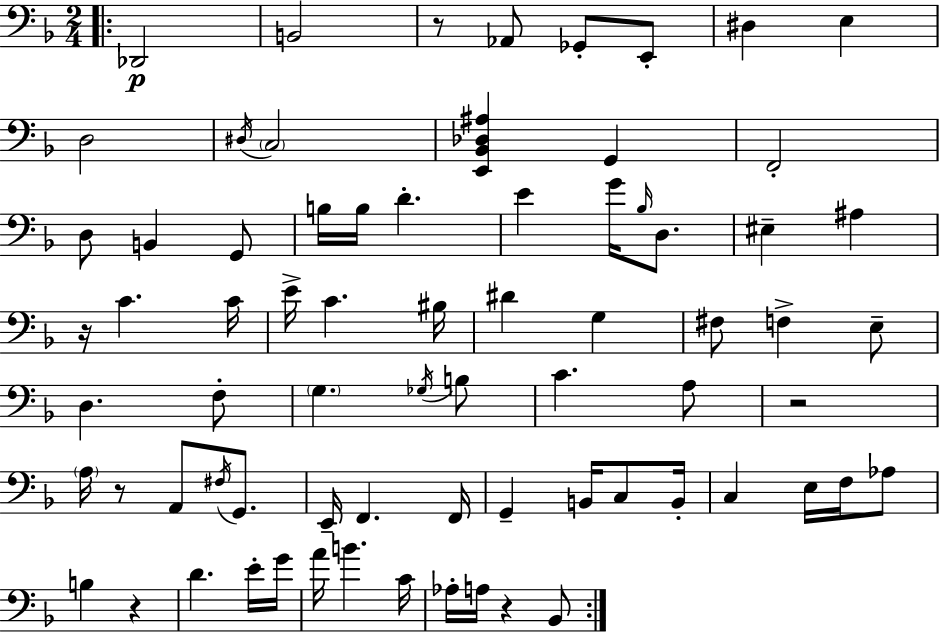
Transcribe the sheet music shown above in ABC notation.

X:1
T:
M:2/4
L:1/8
K:F clef=bass
|: !p!_D,,4 | =B,,4 | z _A,, ._G,, .E,, | ^D,2 E,2 |
D,4 | {/^D,/2} C,4 | [E,,B,,_D,^A,]2 G,,2 | .F,,4 |
D, =B,,2 G,, | =B,/2 =B,/2 .D3 | E2 G/2 {B,/2} D,3/2 | !tenuto!^E,2 ^A,2 |
z/2 C3 C/2 | !accent!E/2 C3 ^B,/2 | ^D2 G,2 | ^F, !accent!=F,2 !tenuto!E, |
D,3 .F, | G,3 {/_G,/2} =B, | C3 A, | z4 |
A,/2 z A,, {/^F,/2} G,,3/2 | !tenuto!E,,/2 F,,3 F,,/2 | !tenuto!G,,2 =B,,/2 C, .=B,,/2 | C,2 E,/2 F,/2 _A, |
=B,2 z2 | D3 .E/2 G/2 | A/2 =B3 C/2 | ._A,/2 =A,/2 z2 B,, :|